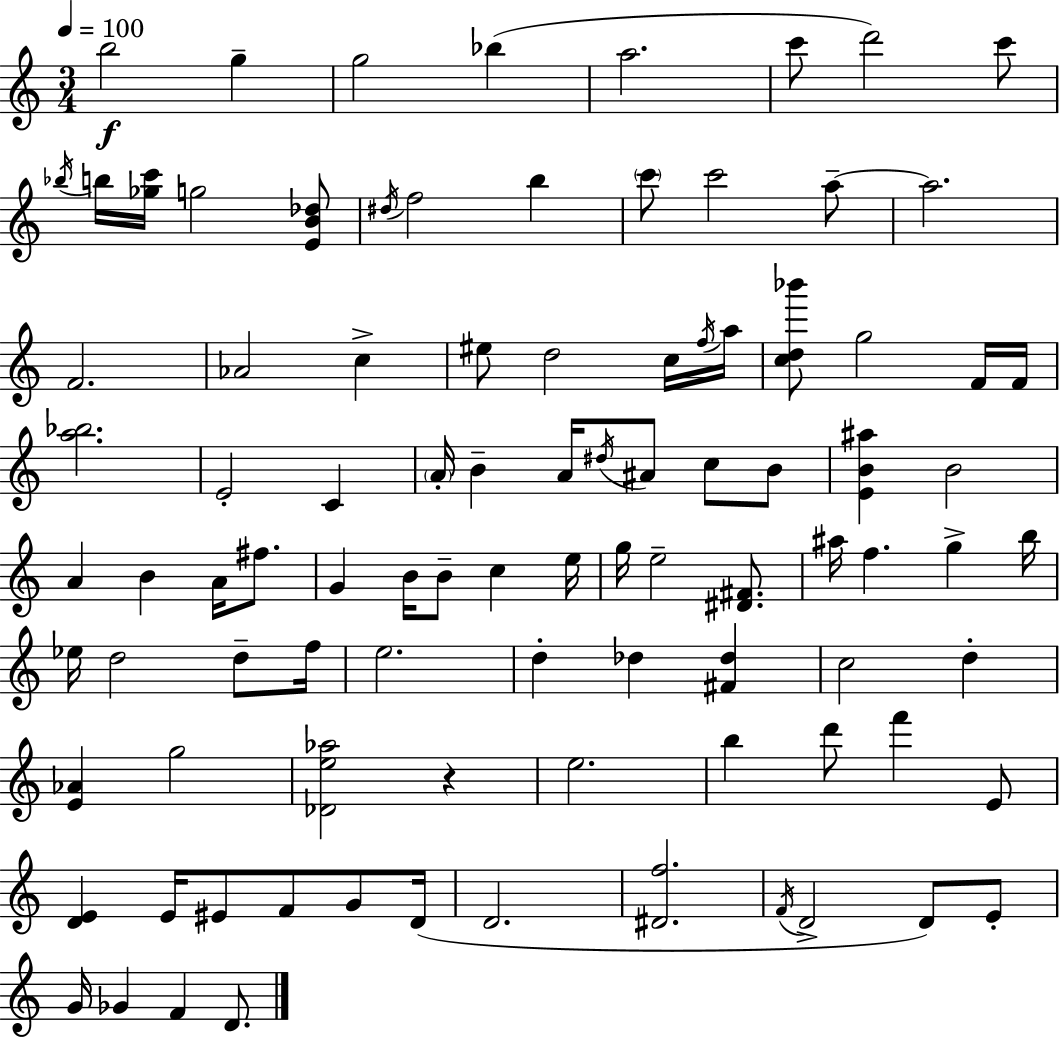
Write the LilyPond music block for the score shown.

{
  \clef treble
  \numericTimeSignature
  \time 3/4
  \key a \minor
  \tempo 4 = 100
  b''2\f g''4-- | g''2 bes''4( | a''2. | c'''8 d'''2) c'''8 | \break \acciaccatura { bes''16 } b''16 <ges'' c'''>16 g''2 <e' b' des''>8 | \acciaccatura { dis''16 } f''2 b''4 | \parenthesize c'''8 c'''2 a''8--~ | a''2. | \break f'2. | aes'2 c''4-> | eis''8 d''2 c''16 \acciaccatura { f''16 } a''16 | <c'' d'' bes'''>8 g''2 f'16 f'16 | \break <a'' bes''>2. | e'2-. c'4 | \parenthesize a'16-. b'4-- a'16 \acciaccatura { dis''16 } ais'8 c''8 b'8 | <e' b' ais''>4 b'2 | \break a'4 b'4 a'16 fis''8. | g'4 b'16 b'8-- c''4 e''16 | g''16 e''2-- <dis' fis'>8. | ais''16 f''4. g''4-> b''16 | \break ees''16 d''2 d''8-- f''16 | e''2. | d''4-. des''4 <fis' des''>4 | c''2 d''4-. | \break <e' aes'>4 g''2 | <des' e'' aes''>2 r4 | e''2. | b''4 d'''8 f'''4 e'8 | \break <d' e'>4 e'16 eis'8 f'8 g'8 d'16( | d'2. | <dis' f''>2. | \acciaccatura { f'16 } d'2-> d'8) e'8-. | \break g'16 ges'4 f'4 d'8. | \bar "|."
}